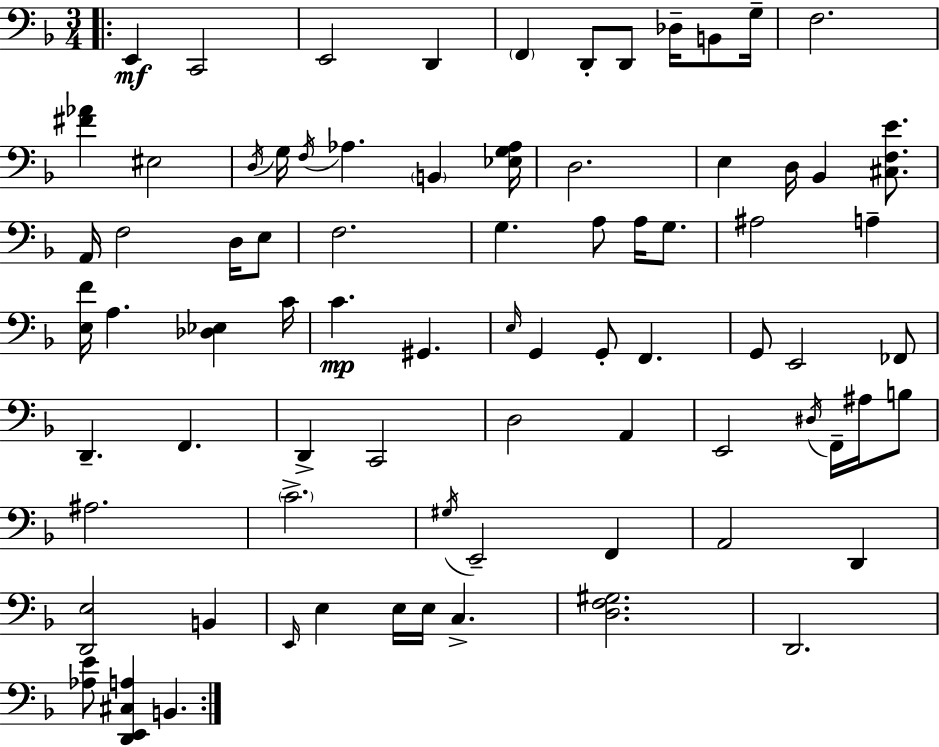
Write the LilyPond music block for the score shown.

{
  \clef bass
  \numericTimeSignature
  \time 3/4
  \key f \major
  \repeat volta 2 { \bar ".|:" e,4\mf c,2 | e,2 d,4 | \parenthesize f,4 d,8-. d,8 des16-- b,8 g16-- | f2. | \break <fis' aes'>4 eis2 | \acciaccatura { d16 } g16 \acciaccatura { f16 } aes4. \parenthesize b,4 <ees g aes>16 | d2. | e4 d16 bes,4 <cis f e'>8. | \break a,16 f2 d16 e8 | f2. | g4. a8 a16 g8. | ais2 a4-- | \break <e f'>16 a4. <des ees>4 c'16 | c'4.\mp gis,4. | \grace { e16 } g,4 g,8-. f,4. | g,8 e,2 fes,8 | \break d,4.-- f,4. | d,4-> c,2 | d2 a,4 | e,2 \acciaccatura { dis16 } f,16-- ais16 b8 | \break ais2. | \parenthesize c'2.-> | \acciaccatura { gis16 } e,2-- f,4 | a,2 d,4 | \break <d, e>2 b,4 | \grace { e,16 } e4 e16 e16 c4.-> | <d f gis>2. | d,2. | \break <aes e'>8 <d, e, cis a>4 b,4. | }
}